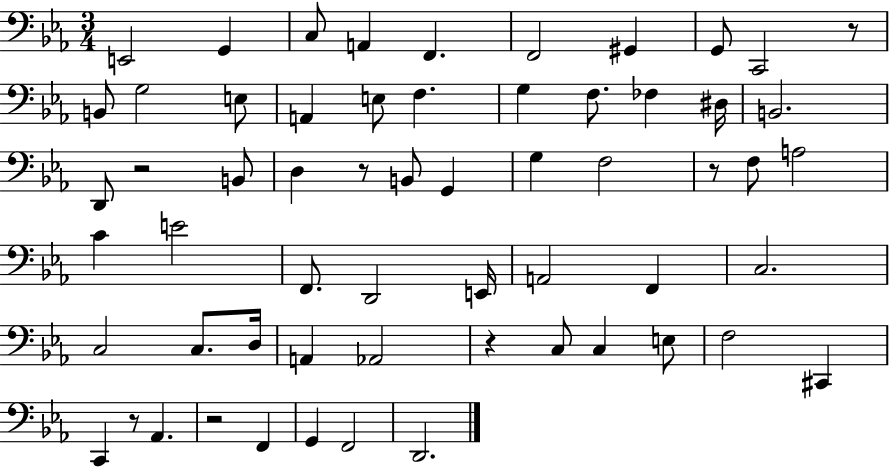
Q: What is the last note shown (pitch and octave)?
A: D2